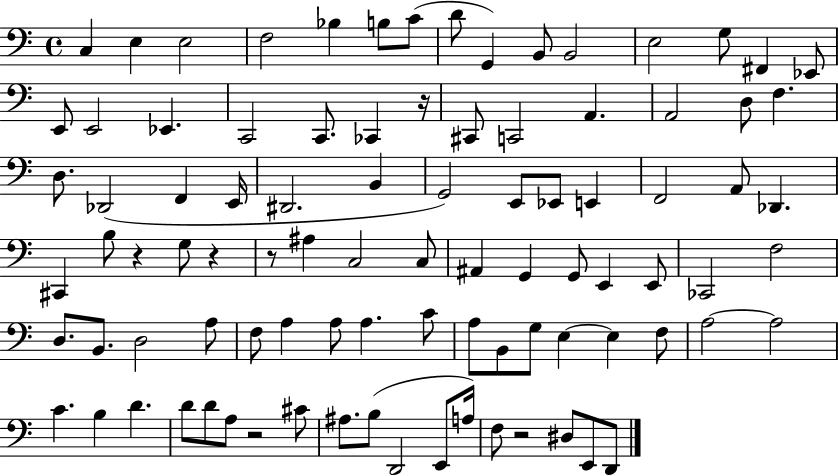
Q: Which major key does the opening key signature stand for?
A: C major